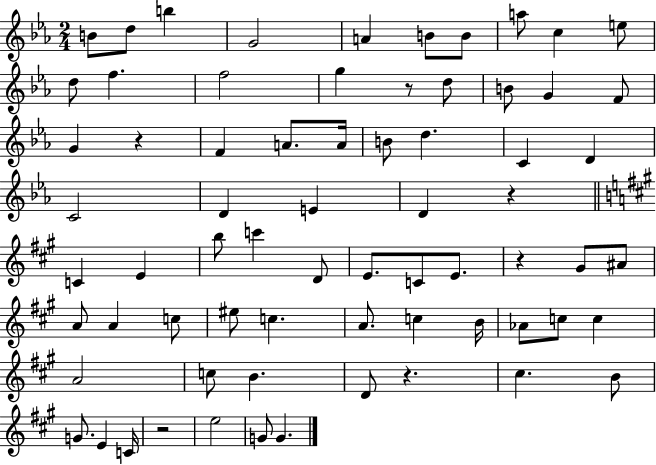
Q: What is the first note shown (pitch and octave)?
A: B4